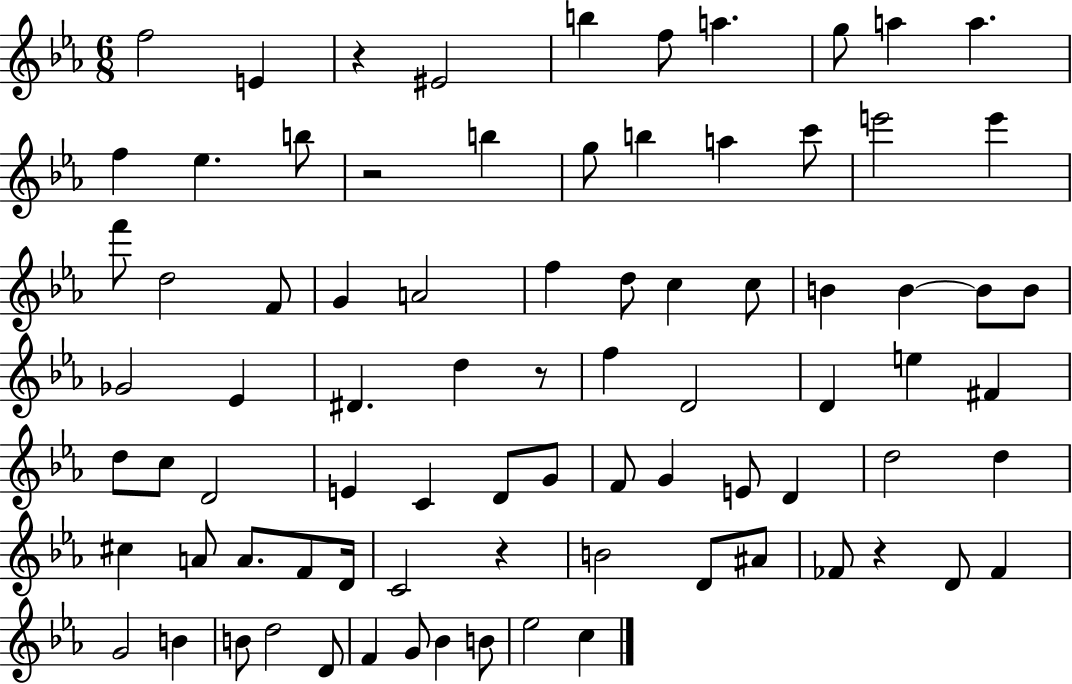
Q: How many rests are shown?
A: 5